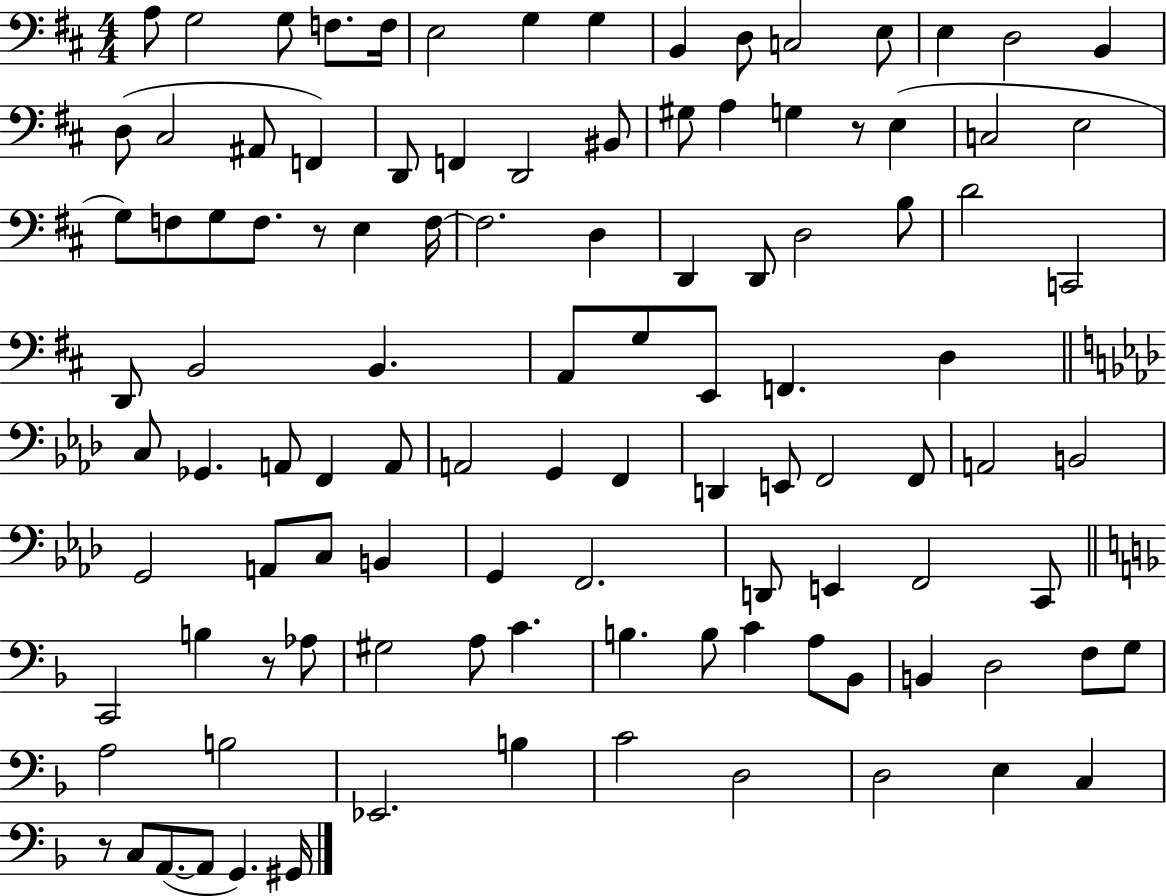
A3/e G3/h G3/e F3/e. F3/s E3/h G3/q G3/q B2/q D3/e C3/h E3/e E3/q D3/h B2/q D3/e C#3/h A#2/e F2/q D2/e F2/q D2/h B#2/e G#3/e A3/q G3/q R/e E3/q C3/h E3/h G3/e F3/e G3/e F3/e. R/e E3/q F3/s F3/h. D3/q D2/q D2/e D3/h B3/e D4/h C2/h D2/e B2/h B2/q. A2/e G3/e E2/e F2/q. D3/q C3/e Gb2/q. A2/e F2/q A2/e A2/h G2/q F2/q D2/q E2/e F2/h F2/e A2/h B2/h G2/h A2/e C3/e B2/q G2/q F2/h. D2/e E2/q F2/h C2/e C2/h B3/q R/e Ab3/e G#3/h A3/e C4/q. B3/q. B3/e C4/q A3/e Bb2/e B2/q D3/h F3/e G3/e A3/h B3/h Eb2/h. B3/q C4/h D3/h D3/h E3/q C3/q R/e C3/e A2/e. A2/e G2/q. G#2/s